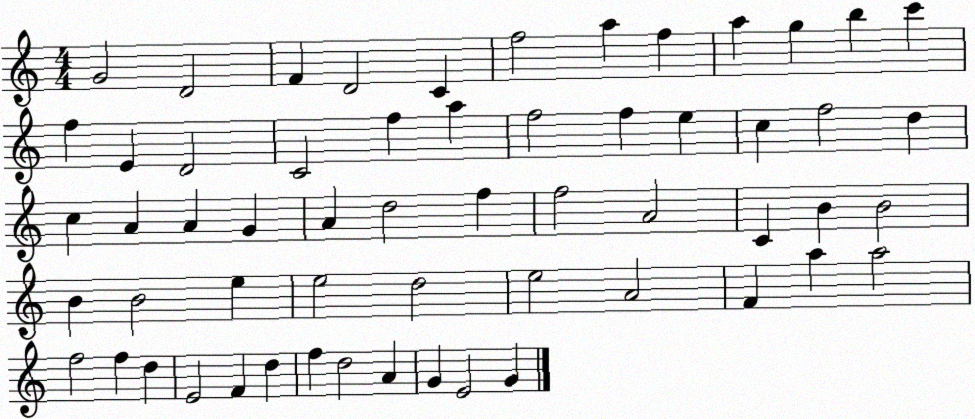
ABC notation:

X:1
T:
M:4/4
L:1/8
K:C
G4 D4 | F2 D4 C2 | f4 a2 f2 | a2 g2 b2 c'2 |
f2 E2 D4 | C4 f2 a2 | f4 f2 e2 | c2 f4 d2 |
c2 A2 A2 G2 | A2 d4 f2 | f4 A4 | C2 B2 B4 |
B2 B4 e2 | e4 d4 | e4 A4 | F2 a2 a4 |
f4 f2 d2 | E4 F2 d2 | f2 d4 A2 | G2 E4 G2 |]